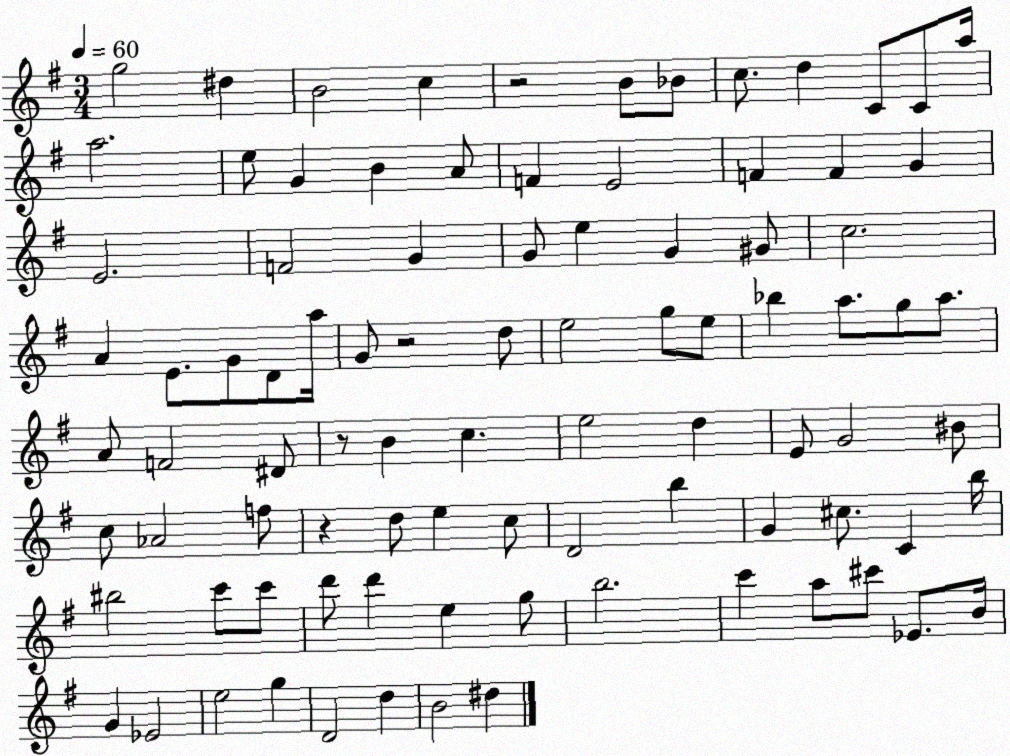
X:1
T:
M:3/4
L:1/8
Q:1/4=60
K:G
g4 ^d2 | B4 c2 | z4 B _B | c3/2 d2 C C a/2 |
a6 | e G2 B2 A | =F2 E4 | =F2 =F2 G2 |
E6 | =F4 G2 | G e2 G2 ^G | c6 |
A2 E3/2 G D a/2 | G z4 d | e4 g e | _b2 a3/2 g a3/2 |
A =F4 ^D | z B2 c3 | e4 d2 | E G4 ^B |
c _A4 =f | z2 d e2 c | D4 b2 | G2 ^c3/2 =C2 b/2 |
^b4 c' c' | d' d'2 e2 g | b6 | c'2 a ^c' _E3/2 B/2 |
G2 _E4 | e4 g2 | D4 d2 | B4 ^d2 |]